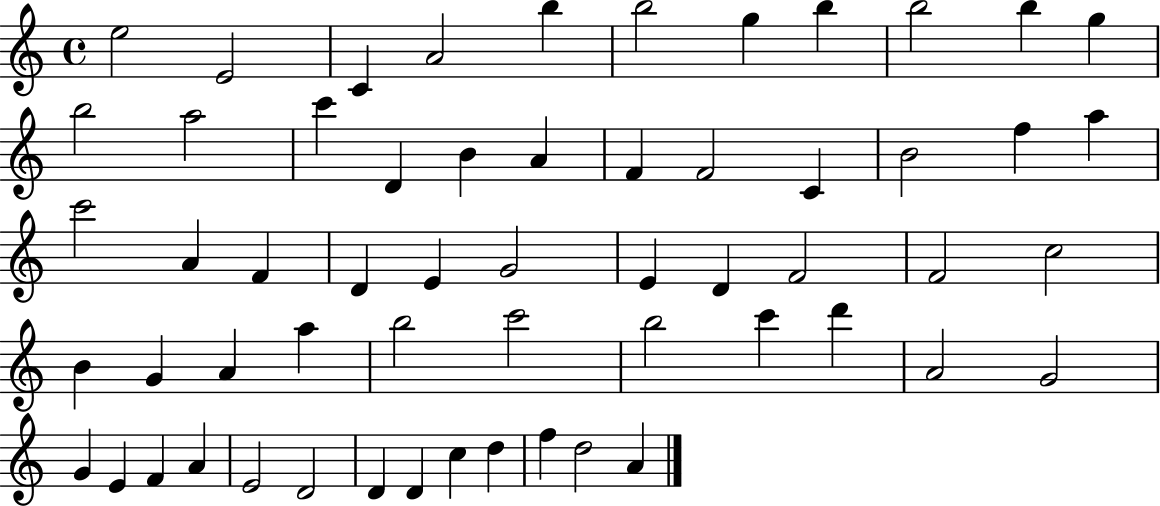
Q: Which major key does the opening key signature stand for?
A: C major